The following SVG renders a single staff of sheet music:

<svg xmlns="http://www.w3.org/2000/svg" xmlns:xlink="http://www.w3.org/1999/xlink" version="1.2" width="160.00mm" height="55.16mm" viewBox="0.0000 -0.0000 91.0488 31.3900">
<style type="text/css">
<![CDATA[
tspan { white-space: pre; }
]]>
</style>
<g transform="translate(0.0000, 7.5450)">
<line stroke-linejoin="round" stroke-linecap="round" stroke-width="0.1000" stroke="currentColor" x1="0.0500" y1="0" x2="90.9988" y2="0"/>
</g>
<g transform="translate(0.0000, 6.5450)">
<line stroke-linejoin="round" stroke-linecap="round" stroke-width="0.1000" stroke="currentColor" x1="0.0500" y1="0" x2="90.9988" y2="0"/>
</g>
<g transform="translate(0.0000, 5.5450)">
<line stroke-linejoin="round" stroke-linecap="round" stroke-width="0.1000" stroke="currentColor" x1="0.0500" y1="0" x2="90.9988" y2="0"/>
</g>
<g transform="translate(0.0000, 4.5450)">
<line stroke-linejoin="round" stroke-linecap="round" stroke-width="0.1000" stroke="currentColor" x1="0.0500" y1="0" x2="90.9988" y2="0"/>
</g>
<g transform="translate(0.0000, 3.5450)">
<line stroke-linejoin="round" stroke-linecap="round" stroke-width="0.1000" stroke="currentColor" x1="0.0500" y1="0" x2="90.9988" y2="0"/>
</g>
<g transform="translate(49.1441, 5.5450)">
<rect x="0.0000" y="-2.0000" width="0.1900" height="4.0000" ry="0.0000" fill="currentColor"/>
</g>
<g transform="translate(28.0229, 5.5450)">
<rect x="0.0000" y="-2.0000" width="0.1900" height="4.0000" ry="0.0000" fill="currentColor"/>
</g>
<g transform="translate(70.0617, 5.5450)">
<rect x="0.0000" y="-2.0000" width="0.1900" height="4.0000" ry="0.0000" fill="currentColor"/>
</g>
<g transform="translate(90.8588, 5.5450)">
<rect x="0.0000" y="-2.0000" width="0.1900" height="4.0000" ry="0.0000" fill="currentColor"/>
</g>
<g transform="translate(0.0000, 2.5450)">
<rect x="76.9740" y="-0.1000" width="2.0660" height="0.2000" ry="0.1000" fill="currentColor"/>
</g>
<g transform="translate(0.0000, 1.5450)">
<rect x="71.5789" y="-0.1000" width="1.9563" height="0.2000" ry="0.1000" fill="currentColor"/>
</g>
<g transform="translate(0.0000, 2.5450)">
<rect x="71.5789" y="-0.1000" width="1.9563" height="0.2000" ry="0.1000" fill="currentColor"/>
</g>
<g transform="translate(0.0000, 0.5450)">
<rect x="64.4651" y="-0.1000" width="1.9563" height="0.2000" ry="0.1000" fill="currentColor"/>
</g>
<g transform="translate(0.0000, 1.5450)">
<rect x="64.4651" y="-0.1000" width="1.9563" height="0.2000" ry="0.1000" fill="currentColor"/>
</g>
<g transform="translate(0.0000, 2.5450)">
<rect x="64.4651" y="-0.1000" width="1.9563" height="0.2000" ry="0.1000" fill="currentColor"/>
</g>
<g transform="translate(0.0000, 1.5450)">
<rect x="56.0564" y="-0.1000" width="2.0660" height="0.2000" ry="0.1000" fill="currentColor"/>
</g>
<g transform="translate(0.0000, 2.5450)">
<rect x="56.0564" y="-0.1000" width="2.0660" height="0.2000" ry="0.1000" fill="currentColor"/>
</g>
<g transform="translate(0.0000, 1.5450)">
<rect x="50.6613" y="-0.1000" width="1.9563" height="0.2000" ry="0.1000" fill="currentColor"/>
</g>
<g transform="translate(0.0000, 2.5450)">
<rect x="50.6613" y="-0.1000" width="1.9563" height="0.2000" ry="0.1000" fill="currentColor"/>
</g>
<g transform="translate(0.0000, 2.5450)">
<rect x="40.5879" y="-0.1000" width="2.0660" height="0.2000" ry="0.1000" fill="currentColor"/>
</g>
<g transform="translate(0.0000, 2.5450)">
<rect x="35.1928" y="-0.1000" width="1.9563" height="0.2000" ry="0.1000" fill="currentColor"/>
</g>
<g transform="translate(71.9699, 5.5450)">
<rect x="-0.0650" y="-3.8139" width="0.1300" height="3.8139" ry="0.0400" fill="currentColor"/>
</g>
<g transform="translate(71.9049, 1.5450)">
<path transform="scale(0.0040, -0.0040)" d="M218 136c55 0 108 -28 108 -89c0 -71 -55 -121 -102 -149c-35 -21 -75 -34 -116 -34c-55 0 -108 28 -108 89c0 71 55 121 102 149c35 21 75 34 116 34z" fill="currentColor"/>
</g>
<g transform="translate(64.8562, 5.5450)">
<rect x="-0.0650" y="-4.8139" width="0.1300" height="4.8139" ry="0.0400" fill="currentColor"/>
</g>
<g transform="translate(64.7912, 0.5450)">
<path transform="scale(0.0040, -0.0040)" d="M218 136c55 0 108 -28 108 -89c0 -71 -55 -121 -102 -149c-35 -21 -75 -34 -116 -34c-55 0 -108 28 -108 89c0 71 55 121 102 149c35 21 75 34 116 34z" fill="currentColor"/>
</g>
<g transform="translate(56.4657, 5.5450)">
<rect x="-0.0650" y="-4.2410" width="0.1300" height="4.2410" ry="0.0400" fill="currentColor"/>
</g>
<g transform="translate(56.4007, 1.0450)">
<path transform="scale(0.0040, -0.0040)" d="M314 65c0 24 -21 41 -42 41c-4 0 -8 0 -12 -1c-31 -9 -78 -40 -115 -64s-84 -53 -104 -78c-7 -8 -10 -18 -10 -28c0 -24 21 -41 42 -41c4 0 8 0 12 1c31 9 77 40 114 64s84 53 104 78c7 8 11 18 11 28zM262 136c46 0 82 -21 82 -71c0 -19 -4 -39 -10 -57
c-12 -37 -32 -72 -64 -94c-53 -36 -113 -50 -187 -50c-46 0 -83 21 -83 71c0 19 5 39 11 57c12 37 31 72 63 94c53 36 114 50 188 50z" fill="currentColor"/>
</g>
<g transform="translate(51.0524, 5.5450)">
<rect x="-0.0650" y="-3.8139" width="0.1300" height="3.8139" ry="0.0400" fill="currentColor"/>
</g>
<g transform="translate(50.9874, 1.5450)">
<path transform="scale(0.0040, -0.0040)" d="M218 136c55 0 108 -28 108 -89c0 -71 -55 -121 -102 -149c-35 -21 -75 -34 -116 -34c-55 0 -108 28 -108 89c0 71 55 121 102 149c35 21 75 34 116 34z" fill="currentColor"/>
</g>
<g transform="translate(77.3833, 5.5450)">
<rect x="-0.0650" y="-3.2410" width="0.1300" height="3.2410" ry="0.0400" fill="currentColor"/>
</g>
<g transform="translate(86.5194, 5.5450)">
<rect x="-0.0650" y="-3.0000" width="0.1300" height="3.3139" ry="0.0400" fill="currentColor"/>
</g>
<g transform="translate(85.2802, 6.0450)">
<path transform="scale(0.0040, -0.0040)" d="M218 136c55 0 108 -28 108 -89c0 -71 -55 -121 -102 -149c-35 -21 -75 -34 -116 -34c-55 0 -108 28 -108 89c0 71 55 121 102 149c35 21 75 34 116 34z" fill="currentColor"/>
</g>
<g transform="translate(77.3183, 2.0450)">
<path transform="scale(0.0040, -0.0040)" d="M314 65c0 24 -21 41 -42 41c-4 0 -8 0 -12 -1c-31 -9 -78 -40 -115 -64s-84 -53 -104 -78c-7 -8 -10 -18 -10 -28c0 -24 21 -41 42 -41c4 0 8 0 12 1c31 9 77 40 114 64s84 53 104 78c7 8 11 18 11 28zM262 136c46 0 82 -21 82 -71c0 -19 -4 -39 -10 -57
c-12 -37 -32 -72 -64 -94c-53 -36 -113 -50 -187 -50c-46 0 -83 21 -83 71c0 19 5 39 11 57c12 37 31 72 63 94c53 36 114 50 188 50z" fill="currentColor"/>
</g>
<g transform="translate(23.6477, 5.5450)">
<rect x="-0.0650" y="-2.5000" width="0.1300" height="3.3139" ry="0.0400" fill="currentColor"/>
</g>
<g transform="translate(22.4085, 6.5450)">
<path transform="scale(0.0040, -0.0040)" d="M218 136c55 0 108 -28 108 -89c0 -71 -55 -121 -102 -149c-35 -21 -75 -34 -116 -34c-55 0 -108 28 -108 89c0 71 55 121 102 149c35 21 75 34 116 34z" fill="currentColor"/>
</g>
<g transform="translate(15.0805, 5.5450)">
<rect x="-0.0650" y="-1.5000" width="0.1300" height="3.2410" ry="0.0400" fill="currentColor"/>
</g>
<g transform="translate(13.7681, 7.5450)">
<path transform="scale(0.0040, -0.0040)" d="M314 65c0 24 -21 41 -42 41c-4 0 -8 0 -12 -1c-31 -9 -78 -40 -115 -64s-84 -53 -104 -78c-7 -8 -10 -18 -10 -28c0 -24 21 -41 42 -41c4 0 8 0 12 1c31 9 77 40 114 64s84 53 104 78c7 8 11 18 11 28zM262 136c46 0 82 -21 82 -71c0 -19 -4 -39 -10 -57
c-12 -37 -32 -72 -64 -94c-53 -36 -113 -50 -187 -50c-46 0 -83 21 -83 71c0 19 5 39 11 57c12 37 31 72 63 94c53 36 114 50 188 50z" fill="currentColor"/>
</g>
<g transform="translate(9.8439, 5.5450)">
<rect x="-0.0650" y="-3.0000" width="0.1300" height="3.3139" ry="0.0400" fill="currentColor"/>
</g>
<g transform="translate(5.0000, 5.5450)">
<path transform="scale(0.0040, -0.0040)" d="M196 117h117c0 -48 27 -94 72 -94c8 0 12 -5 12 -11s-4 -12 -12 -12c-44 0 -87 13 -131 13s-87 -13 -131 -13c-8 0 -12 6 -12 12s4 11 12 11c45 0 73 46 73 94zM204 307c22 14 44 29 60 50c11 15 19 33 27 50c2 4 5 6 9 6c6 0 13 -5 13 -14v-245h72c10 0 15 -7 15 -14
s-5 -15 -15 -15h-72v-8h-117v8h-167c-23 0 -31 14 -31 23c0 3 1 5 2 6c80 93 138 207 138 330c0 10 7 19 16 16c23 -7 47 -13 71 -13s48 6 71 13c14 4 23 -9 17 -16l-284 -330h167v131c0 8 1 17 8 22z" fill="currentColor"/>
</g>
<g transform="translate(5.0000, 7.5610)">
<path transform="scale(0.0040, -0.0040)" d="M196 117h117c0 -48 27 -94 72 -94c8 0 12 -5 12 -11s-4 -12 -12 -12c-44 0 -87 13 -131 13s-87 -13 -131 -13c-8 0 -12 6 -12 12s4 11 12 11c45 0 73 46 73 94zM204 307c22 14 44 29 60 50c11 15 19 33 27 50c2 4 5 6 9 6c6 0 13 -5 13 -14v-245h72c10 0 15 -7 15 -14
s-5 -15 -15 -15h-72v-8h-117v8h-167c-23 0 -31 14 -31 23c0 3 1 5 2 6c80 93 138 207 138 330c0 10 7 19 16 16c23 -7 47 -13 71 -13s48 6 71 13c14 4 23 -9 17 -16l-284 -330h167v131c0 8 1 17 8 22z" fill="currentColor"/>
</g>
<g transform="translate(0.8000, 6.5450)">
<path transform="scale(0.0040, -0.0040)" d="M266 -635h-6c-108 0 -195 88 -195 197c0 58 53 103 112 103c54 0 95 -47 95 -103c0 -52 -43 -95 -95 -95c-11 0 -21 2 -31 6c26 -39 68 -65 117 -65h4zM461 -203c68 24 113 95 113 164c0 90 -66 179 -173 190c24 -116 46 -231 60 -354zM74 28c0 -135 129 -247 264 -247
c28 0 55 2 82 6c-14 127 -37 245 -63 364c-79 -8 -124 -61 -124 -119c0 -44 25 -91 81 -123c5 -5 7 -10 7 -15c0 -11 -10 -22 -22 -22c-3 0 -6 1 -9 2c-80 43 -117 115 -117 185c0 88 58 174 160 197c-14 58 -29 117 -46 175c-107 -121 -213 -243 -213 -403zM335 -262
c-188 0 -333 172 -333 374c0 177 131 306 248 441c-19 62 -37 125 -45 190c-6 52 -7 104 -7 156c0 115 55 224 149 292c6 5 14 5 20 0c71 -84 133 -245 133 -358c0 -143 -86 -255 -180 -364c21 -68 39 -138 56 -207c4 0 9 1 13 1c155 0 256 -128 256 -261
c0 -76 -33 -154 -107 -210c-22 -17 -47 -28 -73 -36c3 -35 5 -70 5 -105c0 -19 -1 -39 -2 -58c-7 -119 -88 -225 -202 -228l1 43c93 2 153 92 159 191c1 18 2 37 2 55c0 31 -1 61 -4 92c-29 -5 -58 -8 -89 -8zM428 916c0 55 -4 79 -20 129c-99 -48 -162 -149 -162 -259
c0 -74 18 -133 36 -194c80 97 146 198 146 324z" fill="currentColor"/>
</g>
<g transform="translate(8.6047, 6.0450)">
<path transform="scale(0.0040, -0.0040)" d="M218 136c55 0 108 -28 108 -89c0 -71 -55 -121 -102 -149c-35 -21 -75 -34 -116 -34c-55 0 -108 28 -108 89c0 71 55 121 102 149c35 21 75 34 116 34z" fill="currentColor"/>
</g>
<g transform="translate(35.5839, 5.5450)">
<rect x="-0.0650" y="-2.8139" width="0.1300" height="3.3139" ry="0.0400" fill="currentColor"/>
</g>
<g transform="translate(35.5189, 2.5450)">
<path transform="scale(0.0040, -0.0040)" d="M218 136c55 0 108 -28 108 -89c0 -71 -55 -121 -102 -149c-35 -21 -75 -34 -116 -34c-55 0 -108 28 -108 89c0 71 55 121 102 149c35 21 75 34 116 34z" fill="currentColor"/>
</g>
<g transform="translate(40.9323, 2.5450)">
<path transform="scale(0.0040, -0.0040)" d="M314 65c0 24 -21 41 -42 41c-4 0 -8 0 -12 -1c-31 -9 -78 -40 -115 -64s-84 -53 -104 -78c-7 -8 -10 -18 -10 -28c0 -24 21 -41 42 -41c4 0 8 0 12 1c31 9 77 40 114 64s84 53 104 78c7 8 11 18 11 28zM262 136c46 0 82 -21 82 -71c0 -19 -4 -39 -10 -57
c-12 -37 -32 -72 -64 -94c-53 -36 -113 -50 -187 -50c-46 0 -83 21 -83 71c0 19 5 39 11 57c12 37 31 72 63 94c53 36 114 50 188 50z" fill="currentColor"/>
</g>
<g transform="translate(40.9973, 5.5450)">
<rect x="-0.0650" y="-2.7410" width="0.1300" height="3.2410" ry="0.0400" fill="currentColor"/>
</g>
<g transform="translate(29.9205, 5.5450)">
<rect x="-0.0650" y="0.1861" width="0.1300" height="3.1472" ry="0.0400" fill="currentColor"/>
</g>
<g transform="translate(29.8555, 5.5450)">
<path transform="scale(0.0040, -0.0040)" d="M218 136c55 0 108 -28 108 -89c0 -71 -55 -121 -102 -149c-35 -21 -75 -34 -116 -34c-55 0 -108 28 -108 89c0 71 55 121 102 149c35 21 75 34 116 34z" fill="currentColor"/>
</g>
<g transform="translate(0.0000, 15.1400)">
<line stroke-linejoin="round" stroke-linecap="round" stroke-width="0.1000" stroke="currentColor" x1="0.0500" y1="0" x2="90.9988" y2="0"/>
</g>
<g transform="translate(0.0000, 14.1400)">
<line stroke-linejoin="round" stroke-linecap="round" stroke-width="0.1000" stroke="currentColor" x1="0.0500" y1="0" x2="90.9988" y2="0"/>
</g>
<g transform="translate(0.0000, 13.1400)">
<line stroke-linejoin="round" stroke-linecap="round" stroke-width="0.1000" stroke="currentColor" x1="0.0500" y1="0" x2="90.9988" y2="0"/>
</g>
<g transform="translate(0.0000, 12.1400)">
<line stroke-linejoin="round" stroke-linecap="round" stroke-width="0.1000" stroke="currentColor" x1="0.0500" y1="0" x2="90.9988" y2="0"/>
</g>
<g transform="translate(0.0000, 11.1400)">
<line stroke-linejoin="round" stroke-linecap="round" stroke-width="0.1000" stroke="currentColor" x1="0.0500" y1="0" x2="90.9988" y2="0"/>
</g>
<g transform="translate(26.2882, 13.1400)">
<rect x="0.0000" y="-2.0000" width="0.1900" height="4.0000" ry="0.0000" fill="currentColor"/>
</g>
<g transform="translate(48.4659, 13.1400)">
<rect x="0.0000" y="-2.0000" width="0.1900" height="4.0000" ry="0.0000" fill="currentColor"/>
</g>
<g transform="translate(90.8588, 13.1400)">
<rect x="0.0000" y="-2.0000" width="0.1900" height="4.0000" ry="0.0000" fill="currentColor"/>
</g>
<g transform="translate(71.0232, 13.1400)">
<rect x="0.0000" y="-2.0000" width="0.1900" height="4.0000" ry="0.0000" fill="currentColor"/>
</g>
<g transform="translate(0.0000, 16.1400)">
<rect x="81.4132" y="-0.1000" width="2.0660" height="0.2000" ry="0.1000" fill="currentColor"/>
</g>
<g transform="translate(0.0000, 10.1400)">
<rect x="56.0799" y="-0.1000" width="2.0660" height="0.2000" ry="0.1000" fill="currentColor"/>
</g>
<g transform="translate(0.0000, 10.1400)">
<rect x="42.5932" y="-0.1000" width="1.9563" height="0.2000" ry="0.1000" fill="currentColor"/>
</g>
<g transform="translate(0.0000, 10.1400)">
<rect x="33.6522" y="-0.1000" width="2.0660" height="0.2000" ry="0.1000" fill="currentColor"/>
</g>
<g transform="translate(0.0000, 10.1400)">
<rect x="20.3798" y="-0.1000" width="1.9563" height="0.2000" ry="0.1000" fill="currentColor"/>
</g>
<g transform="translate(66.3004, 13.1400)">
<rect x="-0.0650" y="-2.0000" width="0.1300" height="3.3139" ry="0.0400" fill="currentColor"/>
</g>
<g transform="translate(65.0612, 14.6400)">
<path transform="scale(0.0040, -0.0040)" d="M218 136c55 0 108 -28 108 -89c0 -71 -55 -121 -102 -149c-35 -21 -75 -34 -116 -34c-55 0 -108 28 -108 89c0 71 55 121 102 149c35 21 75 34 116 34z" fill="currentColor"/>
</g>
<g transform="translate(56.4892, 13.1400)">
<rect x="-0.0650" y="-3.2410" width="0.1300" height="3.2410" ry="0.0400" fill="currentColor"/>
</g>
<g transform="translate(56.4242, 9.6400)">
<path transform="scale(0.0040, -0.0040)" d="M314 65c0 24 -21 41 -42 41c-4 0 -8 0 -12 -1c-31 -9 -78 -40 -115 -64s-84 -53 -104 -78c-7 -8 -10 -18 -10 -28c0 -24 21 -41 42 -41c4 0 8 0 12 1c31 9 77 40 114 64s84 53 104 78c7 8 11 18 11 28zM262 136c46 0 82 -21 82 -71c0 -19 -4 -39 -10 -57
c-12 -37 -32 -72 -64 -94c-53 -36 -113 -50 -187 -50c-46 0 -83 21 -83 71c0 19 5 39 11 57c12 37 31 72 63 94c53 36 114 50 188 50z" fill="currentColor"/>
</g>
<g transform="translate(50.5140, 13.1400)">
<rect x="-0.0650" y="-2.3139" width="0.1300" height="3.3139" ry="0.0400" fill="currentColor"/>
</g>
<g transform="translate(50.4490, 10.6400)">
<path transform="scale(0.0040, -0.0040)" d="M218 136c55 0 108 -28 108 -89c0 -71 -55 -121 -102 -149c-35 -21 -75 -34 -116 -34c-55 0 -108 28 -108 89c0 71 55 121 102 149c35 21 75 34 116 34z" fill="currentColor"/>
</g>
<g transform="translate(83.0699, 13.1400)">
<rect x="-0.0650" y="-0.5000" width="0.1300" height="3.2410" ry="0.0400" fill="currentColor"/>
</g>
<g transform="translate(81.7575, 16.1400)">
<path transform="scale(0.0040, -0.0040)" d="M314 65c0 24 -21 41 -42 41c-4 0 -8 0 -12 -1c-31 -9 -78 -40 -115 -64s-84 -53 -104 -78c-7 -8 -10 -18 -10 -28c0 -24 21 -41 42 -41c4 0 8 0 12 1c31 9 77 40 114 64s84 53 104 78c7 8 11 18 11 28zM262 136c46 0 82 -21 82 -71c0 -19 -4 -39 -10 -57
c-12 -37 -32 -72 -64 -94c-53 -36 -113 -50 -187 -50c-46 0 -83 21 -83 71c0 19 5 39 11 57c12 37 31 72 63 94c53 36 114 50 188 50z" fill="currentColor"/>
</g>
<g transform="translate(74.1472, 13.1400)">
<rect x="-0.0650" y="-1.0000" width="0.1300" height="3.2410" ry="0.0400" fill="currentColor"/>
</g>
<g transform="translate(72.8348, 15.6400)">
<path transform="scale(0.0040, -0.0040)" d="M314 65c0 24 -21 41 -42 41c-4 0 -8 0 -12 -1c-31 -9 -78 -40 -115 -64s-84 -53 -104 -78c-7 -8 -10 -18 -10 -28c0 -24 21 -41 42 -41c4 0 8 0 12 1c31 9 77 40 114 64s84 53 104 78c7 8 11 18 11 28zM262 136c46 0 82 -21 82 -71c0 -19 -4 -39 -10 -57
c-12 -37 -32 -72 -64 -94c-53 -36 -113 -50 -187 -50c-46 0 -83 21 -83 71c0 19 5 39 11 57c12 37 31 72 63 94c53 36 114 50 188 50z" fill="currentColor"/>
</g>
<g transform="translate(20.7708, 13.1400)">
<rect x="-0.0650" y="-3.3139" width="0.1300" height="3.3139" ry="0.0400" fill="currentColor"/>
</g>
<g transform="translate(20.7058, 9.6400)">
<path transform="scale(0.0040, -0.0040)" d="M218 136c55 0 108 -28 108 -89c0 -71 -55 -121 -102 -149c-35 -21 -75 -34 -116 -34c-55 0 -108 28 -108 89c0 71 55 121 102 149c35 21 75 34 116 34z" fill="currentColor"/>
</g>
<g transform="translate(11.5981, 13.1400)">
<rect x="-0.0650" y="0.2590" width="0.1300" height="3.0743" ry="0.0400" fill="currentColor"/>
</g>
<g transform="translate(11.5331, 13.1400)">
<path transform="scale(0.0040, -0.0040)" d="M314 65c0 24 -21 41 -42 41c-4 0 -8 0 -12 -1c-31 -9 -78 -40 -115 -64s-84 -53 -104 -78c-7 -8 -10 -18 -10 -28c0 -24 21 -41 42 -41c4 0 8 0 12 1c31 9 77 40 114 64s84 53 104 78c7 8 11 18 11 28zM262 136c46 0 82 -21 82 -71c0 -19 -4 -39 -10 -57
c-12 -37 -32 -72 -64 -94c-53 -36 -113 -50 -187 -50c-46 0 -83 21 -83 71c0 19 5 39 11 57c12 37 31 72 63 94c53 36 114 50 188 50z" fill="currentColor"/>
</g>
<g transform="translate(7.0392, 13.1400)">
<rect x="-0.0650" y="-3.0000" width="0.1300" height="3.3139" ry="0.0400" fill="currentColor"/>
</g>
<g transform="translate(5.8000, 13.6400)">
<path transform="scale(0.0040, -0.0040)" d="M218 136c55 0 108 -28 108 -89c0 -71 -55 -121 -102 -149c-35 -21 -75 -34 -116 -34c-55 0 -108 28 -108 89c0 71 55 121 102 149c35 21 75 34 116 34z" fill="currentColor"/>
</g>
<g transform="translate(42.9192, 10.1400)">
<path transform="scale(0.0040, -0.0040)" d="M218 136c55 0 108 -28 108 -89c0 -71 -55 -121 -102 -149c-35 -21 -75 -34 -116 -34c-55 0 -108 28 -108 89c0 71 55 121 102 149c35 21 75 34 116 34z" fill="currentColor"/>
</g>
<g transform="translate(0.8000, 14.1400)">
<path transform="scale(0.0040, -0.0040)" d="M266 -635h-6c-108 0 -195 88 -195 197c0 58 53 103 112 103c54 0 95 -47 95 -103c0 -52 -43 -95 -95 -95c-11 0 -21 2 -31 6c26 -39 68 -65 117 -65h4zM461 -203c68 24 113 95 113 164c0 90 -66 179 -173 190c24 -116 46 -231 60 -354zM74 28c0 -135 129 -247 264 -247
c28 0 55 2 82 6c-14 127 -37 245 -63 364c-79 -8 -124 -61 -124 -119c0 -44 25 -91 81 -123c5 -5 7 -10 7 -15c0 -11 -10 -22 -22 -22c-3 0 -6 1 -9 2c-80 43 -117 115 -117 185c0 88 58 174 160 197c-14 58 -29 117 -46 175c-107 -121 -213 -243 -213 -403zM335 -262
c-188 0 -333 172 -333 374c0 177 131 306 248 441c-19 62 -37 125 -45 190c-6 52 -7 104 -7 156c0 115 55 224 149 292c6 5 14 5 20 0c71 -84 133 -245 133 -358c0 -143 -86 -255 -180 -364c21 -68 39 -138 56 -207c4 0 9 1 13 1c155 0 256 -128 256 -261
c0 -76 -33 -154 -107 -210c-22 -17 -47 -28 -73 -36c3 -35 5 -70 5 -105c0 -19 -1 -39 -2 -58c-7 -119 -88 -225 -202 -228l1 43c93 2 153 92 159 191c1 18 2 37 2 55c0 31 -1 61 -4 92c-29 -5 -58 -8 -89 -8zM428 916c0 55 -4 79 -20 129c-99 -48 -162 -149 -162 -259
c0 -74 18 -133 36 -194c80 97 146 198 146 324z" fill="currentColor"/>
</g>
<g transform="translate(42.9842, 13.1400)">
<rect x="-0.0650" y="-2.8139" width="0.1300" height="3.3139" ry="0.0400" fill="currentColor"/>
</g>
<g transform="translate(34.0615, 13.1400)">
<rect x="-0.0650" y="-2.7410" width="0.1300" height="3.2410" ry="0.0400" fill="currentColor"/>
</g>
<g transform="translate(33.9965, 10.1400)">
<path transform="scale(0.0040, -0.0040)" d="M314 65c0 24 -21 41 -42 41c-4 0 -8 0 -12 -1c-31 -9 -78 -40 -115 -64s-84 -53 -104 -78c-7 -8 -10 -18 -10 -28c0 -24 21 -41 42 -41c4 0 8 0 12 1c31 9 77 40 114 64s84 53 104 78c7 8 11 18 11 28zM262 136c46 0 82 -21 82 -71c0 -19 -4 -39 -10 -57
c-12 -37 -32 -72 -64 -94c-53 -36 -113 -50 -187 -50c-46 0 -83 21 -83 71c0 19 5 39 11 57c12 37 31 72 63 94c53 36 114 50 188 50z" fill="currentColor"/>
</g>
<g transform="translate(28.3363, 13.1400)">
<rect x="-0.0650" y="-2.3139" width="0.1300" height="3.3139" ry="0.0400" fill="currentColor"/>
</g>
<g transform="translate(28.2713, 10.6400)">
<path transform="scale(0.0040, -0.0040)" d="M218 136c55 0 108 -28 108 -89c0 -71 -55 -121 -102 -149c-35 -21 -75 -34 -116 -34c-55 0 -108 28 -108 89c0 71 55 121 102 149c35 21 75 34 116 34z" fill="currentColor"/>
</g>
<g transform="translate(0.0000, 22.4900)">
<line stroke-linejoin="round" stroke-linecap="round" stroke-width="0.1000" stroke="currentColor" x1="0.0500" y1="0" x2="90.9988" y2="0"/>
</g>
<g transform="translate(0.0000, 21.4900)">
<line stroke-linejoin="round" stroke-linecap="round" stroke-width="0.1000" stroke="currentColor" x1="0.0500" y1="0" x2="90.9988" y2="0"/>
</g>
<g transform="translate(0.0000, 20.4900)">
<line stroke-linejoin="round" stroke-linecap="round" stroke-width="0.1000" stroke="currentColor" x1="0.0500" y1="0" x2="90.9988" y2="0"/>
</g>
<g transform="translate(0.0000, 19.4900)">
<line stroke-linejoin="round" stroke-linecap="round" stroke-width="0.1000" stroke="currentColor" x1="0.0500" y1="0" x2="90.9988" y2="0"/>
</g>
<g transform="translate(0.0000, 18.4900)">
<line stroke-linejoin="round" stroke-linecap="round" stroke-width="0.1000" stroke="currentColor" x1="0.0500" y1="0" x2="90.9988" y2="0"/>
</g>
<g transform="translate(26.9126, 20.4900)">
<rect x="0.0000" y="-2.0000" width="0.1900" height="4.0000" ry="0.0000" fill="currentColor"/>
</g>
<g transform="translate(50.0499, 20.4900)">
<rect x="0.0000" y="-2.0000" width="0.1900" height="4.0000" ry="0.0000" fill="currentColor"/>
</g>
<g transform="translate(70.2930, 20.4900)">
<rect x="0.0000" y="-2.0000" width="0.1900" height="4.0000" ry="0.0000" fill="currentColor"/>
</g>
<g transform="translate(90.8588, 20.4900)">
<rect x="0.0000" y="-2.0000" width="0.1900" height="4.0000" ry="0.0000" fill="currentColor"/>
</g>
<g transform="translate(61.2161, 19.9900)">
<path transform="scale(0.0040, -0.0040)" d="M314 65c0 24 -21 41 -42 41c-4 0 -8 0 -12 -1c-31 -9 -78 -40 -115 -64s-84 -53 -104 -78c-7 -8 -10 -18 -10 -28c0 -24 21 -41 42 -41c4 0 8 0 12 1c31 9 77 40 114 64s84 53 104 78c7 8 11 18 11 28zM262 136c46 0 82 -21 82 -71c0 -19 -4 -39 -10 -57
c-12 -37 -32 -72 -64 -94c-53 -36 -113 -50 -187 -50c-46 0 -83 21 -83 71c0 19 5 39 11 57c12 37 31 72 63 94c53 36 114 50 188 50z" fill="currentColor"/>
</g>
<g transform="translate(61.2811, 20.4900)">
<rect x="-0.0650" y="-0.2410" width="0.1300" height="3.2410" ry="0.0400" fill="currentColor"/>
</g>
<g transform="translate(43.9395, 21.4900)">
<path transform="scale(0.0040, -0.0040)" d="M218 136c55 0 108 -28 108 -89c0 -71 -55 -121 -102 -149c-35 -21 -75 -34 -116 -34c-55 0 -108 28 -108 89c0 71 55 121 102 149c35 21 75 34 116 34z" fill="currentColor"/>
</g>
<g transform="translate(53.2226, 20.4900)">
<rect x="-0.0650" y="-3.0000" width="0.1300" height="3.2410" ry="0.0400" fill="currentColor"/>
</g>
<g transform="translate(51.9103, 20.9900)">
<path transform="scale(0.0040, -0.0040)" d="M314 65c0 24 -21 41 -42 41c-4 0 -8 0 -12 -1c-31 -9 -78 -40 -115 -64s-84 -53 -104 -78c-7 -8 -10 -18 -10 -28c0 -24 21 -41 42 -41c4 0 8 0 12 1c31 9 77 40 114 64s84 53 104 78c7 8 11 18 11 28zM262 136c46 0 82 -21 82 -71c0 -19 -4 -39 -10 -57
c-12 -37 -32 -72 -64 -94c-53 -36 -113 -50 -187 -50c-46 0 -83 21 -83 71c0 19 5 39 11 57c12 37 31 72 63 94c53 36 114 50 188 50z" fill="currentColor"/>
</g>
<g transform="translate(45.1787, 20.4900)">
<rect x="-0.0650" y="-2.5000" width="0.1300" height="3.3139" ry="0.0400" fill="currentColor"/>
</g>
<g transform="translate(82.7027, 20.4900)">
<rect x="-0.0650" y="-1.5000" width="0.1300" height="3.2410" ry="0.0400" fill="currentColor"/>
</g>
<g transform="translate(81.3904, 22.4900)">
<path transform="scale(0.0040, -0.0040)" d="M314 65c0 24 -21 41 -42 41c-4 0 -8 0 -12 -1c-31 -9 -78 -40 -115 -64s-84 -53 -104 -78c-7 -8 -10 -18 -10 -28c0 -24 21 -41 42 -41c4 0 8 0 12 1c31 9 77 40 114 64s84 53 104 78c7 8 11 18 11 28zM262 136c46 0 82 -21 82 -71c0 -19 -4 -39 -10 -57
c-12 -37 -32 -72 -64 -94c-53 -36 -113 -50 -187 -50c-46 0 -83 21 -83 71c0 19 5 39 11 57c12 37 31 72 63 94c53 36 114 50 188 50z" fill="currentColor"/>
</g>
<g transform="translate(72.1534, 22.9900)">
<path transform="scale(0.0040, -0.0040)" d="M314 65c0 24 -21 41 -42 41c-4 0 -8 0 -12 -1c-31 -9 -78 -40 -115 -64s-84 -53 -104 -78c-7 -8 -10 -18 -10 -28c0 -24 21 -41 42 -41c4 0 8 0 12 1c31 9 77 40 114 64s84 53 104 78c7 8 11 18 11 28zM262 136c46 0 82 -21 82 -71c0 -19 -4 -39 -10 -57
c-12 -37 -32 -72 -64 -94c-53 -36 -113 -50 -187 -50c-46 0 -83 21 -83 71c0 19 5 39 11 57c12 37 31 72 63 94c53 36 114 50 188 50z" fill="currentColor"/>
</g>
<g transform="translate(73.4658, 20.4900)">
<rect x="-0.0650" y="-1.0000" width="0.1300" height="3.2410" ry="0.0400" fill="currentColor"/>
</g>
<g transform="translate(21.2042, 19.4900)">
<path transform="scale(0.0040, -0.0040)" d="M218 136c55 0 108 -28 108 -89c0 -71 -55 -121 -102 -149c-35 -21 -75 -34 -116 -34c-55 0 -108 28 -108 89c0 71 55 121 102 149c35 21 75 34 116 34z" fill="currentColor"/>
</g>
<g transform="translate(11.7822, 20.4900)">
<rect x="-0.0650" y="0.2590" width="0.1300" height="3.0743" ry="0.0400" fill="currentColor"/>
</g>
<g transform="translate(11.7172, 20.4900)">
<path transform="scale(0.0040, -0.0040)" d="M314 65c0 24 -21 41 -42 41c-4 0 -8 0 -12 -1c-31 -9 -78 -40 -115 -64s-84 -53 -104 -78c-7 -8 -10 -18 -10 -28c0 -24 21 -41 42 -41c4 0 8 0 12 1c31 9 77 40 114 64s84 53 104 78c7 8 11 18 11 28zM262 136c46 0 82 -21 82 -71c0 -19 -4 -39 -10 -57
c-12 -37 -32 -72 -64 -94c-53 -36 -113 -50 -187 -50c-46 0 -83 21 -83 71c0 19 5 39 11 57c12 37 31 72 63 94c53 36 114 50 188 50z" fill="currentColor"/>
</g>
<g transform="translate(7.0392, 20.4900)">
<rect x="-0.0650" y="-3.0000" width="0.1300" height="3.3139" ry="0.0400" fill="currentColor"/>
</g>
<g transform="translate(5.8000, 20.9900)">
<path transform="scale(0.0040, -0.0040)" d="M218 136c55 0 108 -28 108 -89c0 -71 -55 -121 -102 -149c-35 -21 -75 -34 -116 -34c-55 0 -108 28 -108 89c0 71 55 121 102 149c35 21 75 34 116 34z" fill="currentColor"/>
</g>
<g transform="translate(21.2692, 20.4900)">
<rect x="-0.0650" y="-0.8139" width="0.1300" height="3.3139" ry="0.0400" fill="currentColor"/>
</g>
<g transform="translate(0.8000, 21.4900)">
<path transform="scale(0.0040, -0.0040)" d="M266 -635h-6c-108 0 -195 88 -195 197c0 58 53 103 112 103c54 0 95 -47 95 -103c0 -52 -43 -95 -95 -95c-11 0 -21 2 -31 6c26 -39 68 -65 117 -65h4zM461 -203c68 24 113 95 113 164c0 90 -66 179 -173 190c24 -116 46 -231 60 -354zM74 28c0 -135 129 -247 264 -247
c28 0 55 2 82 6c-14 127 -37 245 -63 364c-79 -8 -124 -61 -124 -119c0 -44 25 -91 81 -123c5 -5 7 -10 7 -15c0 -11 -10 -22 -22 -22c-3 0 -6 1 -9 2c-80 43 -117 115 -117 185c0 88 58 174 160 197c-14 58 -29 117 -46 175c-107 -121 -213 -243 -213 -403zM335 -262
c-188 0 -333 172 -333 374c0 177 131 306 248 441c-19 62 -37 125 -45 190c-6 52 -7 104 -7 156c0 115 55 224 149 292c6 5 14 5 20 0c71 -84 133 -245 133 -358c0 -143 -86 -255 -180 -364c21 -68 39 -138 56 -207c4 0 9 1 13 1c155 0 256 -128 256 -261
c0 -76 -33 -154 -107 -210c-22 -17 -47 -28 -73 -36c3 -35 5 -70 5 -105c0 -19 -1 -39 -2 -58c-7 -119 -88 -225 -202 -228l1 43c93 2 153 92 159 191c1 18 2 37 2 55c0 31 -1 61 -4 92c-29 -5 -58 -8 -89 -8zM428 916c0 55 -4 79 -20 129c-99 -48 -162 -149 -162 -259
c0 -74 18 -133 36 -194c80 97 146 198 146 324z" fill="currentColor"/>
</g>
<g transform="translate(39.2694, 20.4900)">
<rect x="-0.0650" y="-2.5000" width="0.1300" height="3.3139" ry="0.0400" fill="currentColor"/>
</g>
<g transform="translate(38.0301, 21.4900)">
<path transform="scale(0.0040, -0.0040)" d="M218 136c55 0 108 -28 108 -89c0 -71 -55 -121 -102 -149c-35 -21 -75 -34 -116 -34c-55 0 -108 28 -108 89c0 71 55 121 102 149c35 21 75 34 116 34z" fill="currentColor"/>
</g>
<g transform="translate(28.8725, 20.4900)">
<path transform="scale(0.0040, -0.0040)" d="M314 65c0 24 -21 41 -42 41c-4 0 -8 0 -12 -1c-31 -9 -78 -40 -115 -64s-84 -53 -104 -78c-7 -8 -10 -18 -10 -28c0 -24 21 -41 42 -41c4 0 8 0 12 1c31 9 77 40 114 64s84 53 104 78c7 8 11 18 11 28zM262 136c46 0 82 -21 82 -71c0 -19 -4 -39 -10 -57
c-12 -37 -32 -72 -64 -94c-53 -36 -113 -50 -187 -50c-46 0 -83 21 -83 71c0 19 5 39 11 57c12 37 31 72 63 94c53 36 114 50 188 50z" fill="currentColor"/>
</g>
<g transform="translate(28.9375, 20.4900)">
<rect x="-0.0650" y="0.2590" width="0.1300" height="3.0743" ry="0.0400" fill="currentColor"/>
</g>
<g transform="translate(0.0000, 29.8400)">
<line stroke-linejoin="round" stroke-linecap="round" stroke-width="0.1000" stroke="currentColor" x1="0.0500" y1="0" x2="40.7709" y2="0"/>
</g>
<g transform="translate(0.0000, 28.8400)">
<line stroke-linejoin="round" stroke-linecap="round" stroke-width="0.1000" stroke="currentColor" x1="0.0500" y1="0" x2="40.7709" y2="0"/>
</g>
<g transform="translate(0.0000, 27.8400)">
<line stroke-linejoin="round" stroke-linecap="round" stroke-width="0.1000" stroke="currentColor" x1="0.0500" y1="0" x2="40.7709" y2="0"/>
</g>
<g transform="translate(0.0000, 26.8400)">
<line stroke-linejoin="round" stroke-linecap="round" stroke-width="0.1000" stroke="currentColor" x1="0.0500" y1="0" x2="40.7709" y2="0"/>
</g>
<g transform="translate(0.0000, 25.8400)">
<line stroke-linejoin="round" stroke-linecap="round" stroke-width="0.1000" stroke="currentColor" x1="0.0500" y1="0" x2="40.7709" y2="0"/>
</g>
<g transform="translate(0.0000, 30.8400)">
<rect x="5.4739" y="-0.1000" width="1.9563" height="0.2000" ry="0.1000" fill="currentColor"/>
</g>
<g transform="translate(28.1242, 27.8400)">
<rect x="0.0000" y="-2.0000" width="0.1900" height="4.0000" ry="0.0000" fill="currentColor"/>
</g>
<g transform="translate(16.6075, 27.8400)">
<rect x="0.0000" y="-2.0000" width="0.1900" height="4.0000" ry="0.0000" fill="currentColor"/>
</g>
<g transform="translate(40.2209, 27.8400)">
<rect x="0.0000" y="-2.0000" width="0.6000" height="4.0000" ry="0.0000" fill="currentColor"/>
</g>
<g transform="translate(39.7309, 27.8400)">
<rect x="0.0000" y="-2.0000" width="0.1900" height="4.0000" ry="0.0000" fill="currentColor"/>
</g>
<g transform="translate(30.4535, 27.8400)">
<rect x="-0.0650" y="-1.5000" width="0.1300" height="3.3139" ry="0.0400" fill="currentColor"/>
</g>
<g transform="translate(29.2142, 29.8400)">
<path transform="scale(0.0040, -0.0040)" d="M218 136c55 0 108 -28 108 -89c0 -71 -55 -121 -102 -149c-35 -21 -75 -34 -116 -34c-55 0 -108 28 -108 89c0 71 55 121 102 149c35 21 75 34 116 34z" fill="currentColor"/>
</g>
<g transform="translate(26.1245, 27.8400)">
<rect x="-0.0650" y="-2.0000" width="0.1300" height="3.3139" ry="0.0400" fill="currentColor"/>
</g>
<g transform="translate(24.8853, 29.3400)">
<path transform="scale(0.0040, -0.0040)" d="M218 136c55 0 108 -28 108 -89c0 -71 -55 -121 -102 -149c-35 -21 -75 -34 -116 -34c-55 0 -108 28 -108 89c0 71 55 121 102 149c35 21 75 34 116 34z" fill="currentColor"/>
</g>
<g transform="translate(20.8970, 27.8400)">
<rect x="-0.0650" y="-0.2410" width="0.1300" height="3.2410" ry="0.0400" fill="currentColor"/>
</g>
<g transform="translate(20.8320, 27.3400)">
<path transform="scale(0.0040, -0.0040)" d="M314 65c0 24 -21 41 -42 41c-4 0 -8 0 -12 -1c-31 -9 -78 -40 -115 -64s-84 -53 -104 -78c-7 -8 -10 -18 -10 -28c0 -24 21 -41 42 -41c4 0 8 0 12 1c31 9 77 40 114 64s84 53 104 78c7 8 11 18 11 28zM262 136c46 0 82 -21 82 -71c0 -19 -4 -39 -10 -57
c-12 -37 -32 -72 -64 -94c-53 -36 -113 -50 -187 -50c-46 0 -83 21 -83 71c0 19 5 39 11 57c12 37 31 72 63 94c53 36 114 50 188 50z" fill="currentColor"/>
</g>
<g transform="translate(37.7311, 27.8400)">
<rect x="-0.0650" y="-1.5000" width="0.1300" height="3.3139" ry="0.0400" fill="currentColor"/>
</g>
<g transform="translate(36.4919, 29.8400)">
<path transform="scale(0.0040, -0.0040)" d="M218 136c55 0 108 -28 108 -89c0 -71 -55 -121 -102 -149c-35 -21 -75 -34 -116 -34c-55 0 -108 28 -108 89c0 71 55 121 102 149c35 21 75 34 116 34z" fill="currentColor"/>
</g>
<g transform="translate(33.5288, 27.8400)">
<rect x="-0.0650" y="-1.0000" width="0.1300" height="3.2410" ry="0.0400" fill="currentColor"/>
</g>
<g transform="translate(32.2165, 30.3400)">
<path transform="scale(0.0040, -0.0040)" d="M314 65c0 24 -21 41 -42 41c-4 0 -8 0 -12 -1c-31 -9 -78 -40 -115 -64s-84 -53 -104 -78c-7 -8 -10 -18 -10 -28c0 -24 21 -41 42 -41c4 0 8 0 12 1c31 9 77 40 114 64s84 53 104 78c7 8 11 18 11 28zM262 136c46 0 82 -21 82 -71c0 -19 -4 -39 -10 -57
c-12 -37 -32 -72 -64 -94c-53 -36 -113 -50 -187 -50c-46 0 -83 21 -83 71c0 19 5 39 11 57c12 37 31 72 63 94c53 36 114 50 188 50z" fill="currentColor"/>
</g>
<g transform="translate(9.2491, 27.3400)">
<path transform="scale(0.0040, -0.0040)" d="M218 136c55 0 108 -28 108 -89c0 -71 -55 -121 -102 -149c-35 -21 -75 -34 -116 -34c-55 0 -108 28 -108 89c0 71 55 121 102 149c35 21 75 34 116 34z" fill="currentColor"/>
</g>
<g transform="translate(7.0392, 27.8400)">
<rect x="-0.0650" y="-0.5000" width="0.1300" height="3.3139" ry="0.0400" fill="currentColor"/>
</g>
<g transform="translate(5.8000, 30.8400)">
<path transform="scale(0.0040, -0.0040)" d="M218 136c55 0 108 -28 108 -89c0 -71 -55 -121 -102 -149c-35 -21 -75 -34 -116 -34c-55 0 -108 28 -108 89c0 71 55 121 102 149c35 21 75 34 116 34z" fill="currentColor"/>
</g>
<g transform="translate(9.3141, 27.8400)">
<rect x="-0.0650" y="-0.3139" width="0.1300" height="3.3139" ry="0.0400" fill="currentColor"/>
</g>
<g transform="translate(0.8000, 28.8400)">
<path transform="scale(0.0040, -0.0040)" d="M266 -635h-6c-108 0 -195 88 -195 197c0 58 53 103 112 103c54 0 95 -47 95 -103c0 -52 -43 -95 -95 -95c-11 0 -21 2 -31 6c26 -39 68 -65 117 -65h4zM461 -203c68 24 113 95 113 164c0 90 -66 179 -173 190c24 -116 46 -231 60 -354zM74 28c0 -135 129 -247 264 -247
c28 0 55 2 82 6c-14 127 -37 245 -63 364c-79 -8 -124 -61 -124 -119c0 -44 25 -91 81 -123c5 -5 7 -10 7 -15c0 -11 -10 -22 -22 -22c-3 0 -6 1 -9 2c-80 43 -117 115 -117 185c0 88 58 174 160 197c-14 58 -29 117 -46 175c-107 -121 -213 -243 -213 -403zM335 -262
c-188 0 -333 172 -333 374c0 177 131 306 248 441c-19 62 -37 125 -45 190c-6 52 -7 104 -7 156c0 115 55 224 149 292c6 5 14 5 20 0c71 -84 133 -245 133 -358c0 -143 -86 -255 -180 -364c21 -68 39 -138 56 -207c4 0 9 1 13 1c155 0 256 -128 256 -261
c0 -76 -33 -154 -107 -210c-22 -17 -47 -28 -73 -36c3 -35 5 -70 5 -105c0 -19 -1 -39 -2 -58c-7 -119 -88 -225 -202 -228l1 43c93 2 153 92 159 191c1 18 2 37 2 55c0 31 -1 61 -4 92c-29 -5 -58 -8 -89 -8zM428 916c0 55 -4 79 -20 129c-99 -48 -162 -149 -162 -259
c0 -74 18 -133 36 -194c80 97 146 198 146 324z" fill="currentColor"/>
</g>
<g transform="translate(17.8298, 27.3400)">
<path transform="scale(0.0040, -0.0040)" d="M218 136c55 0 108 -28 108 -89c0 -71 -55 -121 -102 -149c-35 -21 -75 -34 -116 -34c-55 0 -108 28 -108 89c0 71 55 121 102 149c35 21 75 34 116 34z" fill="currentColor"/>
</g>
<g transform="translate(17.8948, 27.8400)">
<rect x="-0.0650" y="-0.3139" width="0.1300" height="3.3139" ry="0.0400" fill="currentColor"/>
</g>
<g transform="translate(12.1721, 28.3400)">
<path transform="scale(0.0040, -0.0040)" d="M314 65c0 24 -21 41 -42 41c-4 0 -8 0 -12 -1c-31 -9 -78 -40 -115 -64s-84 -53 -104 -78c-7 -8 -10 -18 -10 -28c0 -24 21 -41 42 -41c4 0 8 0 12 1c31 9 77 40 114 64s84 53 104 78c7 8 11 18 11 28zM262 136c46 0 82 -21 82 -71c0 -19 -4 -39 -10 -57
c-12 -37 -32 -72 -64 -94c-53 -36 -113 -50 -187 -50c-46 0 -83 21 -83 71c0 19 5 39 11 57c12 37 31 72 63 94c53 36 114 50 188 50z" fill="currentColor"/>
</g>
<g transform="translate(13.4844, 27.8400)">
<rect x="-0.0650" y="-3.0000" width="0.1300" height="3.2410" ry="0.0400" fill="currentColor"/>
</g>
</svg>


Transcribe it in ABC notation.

X:1
T:
M:4/4
L:1/8
K:C
A2 E4 G2 | B2 a2 a4 | c'2 d'4 e'2 | c'2 b4 A2 |
A2 B4 b2 | g2 a4 a2 | g2 b4 F2 | D4 C4 |
A2 B4 d2 | B4 G2 G2 | A4 c4 | D4 E4 |
C2 c2 A4 | c2 c4 F2 | E2 D4 E2 |]